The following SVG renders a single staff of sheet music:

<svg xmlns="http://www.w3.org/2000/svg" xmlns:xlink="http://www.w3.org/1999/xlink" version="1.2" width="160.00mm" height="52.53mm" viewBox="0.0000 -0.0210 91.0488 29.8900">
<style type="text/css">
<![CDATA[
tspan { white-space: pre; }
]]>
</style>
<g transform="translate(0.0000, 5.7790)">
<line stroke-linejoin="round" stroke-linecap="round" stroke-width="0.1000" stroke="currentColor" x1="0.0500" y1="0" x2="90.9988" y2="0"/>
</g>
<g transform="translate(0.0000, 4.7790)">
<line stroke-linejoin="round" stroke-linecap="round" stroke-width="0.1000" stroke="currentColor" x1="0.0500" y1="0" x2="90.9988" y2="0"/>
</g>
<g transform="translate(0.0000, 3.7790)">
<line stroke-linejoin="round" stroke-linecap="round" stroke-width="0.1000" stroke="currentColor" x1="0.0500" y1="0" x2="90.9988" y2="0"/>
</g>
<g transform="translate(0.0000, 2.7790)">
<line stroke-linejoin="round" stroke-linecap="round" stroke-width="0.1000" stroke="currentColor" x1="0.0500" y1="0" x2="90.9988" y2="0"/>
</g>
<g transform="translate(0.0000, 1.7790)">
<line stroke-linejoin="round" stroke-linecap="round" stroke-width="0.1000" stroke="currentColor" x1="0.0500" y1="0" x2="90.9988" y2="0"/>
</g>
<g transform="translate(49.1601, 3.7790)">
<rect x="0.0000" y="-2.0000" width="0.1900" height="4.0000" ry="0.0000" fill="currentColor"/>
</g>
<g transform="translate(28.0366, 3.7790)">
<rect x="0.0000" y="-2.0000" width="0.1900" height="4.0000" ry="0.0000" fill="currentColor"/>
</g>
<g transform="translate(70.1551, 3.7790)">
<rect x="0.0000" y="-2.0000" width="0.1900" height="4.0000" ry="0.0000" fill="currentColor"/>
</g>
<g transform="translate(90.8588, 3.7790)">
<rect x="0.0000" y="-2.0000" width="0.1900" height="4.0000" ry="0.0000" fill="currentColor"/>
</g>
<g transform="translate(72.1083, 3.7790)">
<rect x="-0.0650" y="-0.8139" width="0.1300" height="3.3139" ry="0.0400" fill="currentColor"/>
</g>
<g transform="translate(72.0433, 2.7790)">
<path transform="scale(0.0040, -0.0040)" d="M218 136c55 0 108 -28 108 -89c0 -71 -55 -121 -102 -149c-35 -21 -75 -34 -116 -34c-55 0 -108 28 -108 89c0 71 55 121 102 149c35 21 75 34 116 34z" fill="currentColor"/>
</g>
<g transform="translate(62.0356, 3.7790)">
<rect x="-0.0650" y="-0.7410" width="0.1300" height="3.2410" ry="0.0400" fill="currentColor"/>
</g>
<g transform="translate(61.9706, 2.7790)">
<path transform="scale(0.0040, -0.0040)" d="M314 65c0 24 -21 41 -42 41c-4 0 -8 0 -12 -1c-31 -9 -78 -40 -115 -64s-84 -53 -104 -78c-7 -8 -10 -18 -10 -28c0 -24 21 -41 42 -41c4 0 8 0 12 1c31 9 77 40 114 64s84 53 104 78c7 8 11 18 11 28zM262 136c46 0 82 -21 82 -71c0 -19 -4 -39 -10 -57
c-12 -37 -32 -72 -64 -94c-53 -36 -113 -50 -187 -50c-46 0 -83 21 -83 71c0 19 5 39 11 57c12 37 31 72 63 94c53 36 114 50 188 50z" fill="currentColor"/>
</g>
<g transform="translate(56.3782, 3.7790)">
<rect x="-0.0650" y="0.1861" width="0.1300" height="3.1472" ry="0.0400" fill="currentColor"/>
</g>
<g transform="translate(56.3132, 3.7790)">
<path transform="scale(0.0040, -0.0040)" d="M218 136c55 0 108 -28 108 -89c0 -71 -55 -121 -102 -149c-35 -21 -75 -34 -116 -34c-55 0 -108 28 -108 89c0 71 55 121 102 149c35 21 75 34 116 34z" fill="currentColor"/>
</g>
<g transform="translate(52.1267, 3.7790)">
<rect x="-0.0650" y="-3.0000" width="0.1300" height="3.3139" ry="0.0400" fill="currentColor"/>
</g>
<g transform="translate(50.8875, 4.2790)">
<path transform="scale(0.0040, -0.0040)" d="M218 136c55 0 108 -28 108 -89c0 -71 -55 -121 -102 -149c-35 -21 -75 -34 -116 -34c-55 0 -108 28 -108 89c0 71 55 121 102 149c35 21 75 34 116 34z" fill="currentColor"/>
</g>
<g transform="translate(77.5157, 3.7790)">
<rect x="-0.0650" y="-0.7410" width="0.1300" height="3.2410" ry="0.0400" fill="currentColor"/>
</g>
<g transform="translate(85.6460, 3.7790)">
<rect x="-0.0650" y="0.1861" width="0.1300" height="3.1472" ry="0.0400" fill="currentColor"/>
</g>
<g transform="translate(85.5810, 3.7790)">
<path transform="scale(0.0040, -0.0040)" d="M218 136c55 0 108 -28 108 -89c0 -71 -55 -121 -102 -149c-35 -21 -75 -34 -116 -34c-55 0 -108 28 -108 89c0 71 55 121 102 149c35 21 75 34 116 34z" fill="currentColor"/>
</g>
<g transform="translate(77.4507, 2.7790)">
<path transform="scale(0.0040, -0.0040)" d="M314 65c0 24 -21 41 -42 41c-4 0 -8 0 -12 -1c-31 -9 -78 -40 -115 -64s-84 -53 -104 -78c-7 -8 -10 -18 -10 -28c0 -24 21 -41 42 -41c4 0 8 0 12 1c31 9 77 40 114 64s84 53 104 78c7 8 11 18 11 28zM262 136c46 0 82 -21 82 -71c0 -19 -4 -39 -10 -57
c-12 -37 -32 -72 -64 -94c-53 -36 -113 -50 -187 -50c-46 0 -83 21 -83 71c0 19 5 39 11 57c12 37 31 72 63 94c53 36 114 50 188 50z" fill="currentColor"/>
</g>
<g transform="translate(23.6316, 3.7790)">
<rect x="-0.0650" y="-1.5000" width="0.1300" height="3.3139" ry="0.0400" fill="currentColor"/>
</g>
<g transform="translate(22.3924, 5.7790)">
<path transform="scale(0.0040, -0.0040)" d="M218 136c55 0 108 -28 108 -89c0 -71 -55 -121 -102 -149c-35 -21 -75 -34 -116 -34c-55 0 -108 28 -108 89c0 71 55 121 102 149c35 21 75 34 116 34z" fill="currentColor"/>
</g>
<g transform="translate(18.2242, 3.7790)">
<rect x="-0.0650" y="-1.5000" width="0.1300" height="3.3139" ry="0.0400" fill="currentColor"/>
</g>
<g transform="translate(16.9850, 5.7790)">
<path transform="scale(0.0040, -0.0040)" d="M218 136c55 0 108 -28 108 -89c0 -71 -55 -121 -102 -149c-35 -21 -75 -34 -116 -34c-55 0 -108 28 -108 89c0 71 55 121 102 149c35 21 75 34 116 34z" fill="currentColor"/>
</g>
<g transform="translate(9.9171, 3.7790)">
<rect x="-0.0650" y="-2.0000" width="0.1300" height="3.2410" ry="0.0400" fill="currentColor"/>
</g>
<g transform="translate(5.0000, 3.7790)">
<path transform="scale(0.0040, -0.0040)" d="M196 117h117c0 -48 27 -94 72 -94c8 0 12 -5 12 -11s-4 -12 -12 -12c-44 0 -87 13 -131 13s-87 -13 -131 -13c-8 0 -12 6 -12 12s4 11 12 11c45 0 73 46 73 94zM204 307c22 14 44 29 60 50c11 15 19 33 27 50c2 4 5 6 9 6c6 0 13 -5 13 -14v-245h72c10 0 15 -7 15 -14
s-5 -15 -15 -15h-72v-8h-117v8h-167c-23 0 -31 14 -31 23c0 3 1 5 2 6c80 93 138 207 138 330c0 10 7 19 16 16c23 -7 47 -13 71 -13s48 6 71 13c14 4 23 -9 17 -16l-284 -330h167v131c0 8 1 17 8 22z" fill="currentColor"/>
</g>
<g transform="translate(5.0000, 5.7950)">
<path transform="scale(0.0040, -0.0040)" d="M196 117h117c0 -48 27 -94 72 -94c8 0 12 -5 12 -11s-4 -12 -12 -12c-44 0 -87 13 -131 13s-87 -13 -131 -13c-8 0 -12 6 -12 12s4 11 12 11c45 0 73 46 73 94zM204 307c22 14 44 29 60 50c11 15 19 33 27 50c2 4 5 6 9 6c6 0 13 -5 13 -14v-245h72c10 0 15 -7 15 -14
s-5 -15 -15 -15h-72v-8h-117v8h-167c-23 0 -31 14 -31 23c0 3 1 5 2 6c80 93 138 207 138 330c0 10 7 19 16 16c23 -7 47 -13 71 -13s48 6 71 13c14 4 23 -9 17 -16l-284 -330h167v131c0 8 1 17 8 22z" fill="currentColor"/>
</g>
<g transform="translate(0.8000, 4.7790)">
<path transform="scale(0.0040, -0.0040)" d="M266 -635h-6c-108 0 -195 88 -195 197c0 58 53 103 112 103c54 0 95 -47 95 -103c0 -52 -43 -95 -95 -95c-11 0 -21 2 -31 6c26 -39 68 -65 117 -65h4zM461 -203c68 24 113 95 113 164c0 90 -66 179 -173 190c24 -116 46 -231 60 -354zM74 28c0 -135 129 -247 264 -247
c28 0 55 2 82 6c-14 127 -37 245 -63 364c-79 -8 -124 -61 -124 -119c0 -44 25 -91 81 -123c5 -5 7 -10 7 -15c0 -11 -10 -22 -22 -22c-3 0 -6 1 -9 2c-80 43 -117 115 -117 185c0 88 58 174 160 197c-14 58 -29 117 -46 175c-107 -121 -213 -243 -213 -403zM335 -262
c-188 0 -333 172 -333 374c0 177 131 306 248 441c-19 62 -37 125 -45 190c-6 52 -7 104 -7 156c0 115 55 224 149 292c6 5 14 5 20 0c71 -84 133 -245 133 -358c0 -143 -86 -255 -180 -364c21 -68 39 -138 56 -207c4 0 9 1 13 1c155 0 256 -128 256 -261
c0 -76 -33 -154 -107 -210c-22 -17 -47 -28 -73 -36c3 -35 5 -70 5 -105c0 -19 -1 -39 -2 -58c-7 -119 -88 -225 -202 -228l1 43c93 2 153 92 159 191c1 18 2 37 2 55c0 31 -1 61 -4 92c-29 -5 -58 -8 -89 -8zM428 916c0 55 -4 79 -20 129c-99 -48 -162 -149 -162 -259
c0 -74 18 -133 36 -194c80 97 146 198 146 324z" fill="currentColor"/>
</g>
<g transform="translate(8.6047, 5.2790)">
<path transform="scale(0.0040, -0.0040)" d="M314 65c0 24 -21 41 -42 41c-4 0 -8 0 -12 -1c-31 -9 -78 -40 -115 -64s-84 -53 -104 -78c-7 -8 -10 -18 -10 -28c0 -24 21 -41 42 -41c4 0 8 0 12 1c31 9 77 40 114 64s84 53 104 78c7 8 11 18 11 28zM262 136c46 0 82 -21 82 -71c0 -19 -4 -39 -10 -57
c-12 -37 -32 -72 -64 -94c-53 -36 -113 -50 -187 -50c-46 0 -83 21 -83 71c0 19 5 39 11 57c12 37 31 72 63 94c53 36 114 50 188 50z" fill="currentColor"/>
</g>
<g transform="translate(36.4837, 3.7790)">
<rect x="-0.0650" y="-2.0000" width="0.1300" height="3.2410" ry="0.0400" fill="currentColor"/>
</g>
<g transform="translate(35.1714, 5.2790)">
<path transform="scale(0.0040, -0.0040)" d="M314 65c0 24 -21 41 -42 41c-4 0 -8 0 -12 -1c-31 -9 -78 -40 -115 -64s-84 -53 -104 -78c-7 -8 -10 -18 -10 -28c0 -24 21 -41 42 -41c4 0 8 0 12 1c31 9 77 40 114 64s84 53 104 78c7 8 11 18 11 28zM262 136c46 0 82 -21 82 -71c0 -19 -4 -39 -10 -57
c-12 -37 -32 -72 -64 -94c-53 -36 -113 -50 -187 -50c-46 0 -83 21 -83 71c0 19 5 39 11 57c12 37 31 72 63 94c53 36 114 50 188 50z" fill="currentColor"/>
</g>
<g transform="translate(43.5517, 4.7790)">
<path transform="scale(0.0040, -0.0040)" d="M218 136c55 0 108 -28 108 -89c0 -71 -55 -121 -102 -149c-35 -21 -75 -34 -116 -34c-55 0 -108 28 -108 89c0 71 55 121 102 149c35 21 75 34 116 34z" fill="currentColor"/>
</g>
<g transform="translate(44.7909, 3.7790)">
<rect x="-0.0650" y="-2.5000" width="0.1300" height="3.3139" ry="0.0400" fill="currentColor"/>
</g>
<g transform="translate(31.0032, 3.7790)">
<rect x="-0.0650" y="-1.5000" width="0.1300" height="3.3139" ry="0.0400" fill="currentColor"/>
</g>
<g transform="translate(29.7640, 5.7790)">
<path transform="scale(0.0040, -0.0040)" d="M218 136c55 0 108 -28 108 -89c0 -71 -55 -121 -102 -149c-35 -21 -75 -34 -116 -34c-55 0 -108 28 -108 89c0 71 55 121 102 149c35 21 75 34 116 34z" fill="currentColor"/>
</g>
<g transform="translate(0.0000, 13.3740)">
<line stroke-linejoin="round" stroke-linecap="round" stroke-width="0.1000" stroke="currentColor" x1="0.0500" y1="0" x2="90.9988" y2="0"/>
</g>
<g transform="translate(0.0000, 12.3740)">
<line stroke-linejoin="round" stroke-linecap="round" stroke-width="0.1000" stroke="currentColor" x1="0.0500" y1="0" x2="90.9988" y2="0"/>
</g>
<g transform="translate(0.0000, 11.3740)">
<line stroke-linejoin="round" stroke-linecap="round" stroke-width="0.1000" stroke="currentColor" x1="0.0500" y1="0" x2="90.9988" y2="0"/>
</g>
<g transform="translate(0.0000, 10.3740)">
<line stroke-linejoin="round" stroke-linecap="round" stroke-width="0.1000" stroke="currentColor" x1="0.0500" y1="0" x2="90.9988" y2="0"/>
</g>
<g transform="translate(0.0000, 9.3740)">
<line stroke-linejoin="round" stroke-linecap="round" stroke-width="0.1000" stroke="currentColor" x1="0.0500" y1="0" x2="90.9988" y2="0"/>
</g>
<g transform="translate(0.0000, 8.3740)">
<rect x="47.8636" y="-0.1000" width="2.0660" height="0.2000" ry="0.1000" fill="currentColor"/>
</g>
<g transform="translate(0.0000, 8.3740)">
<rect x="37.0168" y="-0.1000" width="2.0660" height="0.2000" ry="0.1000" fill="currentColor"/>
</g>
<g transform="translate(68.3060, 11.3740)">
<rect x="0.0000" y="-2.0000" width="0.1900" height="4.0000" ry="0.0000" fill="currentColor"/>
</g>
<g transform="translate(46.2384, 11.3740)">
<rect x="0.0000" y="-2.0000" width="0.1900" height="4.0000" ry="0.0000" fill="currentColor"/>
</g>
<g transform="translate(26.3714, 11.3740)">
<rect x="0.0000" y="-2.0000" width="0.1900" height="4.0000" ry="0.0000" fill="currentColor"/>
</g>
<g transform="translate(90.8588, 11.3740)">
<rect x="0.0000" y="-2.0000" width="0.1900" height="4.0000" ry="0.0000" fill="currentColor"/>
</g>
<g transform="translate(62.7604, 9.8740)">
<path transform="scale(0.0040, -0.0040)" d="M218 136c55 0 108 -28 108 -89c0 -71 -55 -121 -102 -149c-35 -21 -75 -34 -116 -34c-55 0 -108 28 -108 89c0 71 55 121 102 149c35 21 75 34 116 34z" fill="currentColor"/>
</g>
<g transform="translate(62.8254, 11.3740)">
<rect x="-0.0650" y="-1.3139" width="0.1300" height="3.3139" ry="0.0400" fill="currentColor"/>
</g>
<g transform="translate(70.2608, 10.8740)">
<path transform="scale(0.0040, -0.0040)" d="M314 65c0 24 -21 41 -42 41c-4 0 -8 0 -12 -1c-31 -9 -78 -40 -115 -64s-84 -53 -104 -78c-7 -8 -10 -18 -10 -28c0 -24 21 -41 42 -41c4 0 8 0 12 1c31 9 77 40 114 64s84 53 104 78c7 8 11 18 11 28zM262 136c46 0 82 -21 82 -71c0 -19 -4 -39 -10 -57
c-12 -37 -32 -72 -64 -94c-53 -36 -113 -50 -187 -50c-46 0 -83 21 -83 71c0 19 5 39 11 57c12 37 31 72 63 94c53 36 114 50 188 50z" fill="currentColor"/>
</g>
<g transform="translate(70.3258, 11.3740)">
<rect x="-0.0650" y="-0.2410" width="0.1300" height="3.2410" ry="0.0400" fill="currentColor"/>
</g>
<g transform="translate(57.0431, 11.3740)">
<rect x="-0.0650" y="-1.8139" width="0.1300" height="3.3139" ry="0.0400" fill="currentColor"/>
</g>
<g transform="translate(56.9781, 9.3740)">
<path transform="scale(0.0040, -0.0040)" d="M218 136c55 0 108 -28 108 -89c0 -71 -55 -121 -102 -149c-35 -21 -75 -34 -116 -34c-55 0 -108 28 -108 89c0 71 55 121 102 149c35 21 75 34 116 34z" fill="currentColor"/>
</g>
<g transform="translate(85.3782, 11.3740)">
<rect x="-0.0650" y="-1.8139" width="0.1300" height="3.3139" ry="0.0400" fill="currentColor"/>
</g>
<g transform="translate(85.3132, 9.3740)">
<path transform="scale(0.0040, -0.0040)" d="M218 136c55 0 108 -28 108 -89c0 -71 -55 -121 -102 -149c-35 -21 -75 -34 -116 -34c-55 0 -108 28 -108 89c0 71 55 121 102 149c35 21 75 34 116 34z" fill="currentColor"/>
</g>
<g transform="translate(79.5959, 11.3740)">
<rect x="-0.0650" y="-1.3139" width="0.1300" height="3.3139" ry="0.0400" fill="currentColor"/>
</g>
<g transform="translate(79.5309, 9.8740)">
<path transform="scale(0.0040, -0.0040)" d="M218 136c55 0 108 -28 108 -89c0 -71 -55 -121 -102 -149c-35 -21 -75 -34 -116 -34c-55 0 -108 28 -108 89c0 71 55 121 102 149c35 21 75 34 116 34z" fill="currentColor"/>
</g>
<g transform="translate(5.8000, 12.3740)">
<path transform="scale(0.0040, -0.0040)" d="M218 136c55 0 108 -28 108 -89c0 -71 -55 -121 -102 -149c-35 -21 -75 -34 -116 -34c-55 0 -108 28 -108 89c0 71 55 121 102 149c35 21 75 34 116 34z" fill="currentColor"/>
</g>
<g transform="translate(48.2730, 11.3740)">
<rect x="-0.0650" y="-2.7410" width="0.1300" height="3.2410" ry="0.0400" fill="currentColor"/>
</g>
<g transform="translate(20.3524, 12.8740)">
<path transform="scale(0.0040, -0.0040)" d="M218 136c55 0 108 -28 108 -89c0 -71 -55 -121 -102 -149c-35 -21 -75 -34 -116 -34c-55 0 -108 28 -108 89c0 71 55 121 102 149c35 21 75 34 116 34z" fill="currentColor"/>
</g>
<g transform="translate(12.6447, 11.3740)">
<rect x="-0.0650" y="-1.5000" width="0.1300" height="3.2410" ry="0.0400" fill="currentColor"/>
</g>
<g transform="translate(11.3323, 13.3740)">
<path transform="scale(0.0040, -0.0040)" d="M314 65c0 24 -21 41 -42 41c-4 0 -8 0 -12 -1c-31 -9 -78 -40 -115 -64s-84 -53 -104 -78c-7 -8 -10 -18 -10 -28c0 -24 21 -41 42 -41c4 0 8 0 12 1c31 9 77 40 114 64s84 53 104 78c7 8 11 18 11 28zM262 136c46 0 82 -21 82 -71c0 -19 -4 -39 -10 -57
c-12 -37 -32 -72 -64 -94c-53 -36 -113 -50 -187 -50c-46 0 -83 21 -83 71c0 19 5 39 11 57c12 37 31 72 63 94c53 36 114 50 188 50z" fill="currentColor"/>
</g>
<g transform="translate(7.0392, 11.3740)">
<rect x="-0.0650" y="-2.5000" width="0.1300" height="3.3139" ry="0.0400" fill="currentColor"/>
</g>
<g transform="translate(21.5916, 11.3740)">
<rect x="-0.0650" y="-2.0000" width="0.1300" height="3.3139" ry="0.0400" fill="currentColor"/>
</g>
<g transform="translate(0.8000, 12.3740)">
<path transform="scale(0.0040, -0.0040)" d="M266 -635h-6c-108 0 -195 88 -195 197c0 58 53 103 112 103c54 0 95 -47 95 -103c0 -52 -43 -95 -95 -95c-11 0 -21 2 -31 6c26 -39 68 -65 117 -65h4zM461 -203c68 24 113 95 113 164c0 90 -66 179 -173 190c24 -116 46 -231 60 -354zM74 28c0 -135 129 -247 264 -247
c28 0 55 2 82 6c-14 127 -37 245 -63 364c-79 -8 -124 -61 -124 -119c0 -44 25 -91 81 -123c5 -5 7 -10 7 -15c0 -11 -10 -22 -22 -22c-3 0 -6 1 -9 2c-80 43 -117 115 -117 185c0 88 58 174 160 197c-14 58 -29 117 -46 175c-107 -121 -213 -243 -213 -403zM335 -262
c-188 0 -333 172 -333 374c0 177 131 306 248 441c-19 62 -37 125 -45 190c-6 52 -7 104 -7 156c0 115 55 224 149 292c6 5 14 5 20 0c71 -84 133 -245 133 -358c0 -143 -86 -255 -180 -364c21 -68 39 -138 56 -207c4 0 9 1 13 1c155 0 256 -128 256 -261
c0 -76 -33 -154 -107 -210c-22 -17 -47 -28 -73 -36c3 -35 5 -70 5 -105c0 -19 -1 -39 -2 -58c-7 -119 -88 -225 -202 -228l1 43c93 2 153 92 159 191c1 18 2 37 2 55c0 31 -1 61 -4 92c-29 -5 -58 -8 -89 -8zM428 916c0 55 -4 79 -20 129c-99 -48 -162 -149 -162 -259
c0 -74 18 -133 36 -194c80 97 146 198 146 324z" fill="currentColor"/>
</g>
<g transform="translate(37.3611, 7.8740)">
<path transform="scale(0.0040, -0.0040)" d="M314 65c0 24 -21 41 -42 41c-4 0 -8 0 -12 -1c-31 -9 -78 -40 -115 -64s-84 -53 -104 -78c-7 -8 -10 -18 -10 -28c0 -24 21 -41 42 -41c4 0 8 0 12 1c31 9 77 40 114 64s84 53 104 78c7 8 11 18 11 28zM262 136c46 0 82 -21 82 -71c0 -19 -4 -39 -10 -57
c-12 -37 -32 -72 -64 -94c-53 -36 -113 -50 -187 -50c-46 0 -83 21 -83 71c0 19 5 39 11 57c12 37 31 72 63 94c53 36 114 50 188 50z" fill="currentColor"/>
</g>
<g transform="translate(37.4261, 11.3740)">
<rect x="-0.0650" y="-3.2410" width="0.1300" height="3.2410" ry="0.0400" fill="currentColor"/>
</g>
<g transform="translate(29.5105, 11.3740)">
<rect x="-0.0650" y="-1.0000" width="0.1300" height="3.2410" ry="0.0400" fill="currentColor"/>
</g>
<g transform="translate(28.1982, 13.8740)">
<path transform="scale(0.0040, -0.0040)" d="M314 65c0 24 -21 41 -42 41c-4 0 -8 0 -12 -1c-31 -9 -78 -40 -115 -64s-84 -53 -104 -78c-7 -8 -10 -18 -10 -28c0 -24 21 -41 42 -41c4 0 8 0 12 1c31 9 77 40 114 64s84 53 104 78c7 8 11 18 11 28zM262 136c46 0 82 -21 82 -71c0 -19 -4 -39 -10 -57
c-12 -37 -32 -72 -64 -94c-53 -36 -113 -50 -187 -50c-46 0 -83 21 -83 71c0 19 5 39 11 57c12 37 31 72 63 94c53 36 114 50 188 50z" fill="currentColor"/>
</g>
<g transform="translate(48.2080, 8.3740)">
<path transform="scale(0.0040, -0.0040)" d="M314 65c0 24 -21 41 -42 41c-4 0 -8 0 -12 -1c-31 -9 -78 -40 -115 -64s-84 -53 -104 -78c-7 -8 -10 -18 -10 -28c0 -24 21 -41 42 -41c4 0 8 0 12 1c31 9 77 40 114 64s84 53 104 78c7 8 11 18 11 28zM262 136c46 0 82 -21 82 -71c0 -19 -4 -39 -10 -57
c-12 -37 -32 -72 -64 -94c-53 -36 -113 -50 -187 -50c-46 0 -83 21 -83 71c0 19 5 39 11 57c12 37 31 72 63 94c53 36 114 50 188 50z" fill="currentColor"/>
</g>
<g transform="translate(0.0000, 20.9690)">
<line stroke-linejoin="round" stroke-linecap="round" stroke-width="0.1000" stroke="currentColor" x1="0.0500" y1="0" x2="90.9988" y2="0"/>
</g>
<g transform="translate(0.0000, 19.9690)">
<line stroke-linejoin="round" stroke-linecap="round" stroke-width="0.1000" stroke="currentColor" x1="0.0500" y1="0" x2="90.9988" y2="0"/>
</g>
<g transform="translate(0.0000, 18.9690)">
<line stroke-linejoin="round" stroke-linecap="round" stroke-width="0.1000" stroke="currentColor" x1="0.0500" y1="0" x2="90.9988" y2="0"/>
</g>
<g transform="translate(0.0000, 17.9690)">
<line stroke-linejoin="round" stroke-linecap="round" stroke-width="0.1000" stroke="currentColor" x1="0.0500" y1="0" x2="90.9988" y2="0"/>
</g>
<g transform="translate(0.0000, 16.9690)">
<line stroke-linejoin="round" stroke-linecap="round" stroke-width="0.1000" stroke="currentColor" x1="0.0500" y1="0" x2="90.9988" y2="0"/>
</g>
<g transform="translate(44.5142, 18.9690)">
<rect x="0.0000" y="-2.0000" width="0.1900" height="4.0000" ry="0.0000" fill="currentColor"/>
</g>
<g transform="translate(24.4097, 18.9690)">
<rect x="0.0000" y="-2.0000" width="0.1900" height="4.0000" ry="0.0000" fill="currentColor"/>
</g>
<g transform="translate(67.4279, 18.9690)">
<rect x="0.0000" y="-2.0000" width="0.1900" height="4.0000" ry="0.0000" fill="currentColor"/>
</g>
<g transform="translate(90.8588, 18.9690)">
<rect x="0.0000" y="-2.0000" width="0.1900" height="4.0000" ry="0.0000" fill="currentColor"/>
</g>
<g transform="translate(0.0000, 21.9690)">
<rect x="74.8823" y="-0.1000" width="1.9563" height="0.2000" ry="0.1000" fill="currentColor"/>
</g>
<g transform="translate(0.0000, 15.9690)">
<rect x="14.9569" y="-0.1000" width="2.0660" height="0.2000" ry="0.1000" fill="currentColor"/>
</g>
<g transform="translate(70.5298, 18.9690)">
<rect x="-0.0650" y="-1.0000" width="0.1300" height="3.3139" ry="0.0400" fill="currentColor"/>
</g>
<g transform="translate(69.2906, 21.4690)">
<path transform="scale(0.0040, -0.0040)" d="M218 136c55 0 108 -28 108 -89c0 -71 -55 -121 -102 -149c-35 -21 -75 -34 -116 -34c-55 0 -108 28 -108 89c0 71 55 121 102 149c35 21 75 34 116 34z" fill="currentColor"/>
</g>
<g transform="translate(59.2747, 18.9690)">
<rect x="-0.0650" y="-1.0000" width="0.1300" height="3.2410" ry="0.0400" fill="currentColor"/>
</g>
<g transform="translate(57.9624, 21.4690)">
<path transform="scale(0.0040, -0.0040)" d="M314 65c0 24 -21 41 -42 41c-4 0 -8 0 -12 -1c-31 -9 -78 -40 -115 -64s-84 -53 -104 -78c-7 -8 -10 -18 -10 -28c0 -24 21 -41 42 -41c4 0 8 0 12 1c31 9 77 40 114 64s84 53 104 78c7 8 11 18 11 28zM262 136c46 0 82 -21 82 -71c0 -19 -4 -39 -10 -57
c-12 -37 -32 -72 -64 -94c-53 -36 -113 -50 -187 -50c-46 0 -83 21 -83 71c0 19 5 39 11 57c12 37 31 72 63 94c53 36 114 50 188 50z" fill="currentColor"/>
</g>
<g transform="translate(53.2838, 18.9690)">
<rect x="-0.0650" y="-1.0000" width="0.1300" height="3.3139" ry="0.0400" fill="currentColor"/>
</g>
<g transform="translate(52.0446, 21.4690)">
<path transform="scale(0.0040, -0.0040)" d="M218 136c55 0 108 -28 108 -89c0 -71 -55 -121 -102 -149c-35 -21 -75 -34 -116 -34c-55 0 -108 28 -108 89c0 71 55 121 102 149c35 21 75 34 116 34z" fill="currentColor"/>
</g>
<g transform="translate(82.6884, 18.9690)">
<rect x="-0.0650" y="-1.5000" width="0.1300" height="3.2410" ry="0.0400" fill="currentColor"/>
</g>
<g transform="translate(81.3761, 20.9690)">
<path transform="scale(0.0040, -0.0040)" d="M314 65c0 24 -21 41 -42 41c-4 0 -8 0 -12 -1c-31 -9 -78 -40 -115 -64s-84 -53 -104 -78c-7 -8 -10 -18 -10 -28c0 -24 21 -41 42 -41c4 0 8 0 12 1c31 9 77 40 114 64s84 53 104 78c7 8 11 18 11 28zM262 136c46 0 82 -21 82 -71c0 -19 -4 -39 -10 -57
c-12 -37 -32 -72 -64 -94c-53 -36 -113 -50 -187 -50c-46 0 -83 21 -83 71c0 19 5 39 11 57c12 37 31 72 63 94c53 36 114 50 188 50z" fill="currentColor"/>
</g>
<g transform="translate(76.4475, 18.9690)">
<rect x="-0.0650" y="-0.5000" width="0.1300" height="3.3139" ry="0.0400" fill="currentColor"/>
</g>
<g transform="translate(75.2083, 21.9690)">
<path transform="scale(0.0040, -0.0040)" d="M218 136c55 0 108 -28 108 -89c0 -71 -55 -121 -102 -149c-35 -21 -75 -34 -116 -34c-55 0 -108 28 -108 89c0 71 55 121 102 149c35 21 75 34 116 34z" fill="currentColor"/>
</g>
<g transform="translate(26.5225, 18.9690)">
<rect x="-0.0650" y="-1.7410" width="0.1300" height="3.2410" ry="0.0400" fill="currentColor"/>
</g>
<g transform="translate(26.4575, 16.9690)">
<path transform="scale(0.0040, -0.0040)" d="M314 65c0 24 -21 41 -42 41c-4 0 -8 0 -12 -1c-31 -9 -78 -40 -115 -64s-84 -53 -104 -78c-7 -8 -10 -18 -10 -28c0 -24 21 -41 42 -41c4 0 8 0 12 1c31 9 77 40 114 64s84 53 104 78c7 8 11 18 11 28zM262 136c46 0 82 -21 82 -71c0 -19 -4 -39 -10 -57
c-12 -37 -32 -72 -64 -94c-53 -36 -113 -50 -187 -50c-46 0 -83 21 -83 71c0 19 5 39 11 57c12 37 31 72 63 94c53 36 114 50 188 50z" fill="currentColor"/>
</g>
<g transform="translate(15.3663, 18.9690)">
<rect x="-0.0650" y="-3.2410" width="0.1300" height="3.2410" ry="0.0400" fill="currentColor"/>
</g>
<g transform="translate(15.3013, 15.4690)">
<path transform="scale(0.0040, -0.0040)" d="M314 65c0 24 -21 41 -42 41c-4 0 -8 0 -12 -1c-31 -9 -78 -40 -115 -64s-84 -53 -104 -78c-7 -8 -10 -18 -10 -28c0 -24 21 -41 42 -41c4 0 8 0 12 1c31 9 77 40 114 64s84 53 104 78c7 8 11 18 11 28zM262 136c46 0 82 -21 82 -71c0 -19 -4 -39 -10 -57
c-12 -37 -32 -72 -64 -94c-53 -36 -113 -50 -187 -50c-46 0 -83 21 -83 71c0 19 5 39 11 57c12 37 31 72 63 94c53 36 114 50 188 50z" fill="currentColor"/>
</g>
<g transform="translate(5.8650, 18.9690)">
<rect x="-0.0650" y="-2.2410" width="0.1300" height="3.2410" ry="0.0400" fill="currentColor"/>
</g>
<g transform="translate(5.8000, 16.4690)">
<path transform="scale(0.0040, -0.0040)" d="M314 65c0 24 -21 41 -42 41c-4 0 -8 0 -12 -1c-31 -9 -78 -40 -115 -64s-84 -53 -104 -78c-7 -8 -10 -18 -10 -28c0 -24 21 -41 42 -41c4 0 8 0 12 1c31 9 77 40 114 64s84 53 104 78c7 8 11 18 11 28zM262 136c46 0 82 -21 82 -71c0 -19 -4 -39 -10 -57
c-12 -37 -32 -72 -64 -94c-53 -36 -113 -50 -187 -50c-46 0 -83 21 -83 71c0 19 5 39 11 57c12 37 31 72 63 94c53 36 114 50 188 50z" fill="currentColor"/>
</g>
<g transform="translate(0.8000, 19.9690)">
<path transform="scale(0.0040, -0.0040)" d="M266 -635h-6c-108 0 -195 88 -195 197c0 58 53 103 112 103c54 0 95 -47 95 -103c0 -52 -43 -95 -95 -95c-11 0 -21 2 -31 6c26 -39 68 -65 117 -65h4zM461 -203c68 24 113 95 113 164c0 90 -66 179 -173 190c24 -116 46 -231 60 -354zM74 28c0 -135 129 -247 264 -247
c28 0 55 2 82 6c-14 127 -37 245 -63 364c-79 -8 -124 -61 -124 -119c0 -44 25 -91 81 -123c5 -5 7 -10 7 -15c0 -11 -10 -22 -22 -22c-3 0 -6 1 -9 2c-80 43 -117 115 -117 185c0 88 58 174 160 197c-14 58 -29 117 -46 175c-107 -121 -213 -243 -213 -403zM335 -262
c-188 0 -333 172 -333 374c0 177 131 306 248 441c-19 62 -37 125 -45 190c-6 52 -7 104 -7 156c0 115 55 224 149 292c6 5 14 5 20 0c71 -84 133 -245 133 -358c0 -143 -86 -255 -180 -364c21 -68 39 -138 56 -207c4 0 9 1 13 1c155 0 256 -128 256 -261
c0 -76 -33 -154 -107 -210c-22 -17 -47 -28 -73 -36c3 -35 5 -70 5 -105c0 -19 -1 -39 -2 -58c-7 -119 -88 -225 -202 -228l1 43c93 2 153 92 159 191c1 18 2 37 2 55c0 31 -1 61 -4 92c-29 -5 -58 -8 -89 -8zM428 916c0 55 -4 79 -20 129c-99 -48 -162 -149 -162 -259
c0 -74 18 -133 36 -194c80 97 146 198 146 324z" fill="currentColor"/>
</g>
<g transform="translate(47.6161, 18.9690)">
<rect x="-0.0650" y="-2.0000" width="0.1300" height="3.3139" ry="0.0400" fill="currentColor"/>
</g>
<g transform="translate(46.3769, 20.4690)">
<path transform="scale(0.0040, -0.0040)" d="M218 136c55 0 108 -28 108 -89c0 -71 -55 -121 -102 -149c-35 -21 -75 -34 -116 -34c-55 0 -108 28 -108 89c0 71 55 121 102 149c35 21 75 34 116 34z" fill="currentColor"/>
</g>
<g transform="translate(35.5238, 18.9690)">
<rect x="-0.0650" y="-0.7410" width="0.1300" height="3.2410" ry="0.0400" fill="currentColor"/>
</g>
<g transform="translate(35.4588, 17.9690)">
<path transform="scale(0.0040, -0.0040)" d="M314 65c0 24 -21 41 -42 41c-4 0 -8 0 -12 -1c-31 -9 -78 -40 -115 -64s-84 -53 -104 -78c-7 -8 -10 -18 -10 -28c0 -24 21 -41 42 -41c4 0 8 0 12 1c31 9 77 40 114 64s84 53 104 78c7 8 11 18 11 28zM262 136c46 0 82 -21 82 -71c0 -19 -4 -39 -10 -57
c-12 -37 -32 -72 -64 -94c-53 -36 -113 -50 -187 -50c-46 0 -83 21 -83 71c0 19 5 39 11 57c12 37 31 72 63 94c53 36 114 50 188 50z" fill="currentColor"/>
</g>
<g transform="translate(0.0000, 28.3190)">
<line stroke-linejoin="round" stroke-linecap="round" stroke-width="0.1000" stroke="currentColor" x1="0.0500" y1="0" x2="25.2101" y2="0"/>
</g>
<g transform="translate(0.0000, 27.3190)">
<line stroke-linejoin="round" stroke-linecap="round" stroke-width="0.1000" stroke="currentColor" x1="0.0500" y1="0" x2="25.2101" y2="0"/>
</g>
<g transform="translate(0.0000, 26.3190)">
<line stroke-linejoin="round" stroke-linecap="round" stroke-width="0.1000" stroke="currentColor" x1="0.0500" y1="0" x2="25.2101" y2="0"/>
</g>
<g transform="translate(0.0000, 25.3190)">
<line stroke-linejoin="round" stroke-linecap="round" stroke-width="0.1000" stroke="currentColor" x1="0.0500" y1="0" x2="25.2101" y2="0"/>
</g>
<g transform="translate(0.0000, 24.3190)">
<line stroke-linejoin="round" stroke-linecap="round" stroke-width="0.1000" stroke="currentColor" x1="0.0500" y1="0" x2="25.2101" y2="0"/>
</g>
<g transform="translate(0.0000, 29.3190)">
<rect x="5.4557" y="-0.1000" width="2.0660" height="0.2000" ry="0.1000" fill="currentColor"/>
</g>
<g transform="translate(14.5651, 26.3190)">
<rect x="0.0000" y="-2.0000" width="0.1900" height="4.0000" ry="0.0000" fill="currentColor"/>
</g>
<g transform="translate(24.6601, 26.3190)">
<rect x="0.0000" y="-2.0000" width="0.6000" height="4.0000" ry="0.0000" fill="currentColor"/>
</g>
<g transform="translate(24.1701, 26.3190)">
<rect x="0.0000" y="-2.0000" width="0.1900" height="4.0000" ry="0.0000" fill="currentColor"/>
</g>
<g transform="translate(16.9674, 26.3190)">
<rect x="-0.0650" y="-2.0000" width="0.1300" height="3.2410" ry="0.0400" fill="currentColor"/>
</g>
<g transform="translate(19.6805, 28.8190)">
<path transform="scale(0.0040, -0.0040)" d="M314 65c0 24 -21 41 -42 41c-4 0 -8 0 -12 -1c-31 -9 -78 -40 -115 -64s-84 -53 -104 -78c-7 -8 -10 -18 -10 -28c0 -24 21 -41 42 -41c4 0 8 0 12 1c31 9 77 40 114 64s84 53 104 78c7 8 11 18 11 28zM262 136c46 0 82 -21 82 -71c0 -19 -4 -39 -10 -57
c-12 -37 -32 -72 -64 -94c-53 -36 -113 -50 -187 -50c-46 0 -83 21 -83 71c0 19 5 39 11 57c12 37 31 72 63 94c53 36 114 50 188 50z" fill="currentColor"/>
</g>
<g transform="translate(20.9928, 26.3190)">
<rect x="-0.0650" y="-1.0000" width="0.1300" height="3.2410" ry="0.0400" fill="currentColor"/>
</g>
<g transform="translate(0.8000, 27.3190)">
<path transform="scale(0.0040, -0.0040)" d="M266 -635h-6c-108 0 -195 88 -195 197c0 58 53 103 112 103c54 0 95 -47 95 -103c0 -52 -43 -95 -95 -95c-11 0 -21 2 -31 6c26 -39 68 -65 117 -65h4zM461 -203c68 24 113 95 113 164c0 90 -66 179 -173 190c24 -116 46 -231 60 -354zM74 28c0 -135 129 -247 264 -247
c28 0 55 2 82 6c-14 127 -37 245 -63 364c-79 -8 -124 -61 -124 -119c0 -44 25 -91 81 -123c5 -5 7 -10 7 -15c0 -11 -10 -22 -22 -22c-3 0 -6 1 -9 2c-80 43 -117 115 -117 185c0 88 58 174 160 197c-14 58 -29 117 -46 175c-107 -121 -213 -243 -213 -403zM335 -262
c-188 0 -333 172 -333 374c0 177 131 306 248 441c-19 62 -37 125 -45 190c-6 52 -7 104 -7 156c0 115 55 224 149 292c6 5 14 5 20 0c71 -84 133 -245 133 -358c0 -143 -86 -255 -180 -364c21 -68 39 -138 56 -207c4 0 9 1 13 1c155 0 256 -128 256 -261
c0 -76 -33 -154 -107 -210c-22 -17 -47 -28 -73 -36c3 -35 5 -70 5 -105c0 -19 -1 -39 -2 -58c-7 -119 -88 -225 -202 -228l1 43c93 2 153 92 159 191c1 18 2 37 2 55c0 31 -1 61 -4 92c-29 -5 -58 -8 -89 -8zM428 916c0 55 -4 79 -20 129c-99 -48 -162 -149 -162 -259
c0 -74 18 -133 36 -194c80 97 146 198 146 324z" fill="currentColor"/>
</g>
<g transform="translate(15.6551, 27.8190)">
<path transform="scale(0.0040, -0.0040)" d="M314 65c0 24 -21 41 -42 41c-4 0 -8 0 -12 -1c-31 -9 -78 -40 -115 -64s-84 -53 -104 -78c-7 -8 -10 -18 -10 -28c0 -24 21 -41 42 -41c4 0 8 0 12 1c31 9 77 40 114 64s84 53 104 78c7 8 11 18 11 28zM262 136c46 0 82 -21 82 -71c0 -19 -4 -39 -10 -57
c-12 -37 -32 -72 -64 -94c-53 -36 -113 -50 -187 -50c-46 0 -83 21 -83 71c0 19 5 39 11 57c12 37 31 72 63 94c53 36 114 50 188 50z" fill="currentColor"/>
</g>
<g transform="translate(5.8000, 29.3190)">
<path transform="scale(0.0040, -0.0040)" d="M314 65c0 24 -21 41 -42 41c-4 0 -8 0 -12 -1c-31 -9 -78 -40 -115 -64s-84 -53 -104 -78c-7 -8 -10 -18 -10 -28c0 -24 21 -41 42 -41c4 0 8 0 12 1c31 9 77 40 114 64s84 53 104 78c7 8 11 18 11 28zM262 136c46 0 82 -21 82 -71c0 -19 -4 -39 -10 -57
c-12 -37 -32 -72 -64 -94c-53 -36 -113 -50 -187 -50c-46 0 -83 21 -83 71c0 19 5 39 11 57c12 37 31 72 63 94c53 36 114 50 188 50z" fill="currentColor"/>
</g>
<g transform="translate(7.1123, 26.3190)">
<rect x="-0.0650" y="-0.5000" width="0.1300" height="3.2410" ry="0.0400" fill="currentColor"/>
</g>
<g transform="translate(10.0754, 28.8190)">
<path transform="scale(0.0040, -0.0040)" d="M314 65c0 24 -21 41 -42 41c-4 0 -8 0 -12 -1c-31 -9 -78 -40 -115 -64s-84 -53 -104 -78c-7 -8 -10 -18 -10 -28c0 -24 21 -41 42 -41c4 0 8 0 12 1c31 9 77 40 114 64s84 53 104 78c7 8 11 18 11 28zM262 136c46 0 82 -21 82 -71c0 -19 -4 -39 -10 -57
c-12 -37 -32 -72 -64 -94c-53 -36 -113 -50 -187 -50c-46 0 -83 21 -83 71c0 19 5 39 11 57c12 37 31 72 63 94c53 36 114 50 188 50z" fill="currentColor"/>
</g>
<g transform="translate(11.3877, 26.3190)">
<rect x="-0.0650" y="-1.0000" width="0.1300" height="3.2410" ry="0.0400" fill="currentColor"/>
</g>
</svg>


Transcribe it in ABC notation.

X:1
T:
M:4/4
L:1/8
K:C
F4 E2 E2 | E2 F4 G2 | A2 B2 d4 | d2 d4 B2 |
G2 E4 F2 | D4 b4 | a4 f2 e2 | c4 e2 f2 |
g4 b4 | f4 d4 | F2 D2 D4 | D2 C2 E4 |
C4 D4 | F4 D4 |]